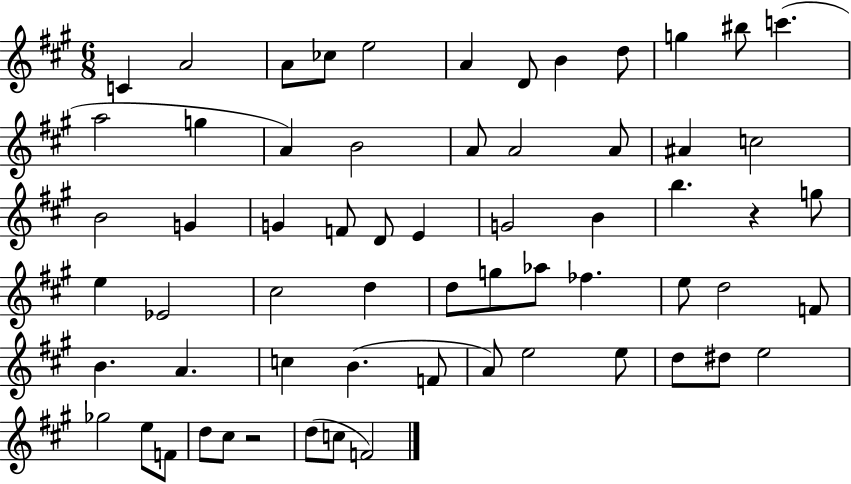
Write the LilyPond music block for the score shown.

{
  \clef treble
  \numericTimeSignature
  \time 6/8
  \key a \major
  c'4 a'2 | a'8 ces''8 e''2 | a'4 d'8 b'4 d''8 | g''4 bis''8 c'''4.( | \break a''2 g''4 | a'4) b'2 | a'8 a'2 a'8 | ais'4 c''2 | \break b'2 g'4 | g'4 f'8 d'8 e'4 | g'2 b'4 | b''4. r4 g''8 | \break e''4 ees'2 | cis''2 d''4 | d''8 g''8 aes''8 fes''4. | e''8 d''2 f'8 | \break b'4. a'4. | c''4 b'4.( f'8 | a'8) e''2 e''8 | d''8 dis''8 e''2 | \break ges''2 e''8 f'8 | d''8 cis''8 r2 | d''8( c''8 f'2) | \bar "|."
}